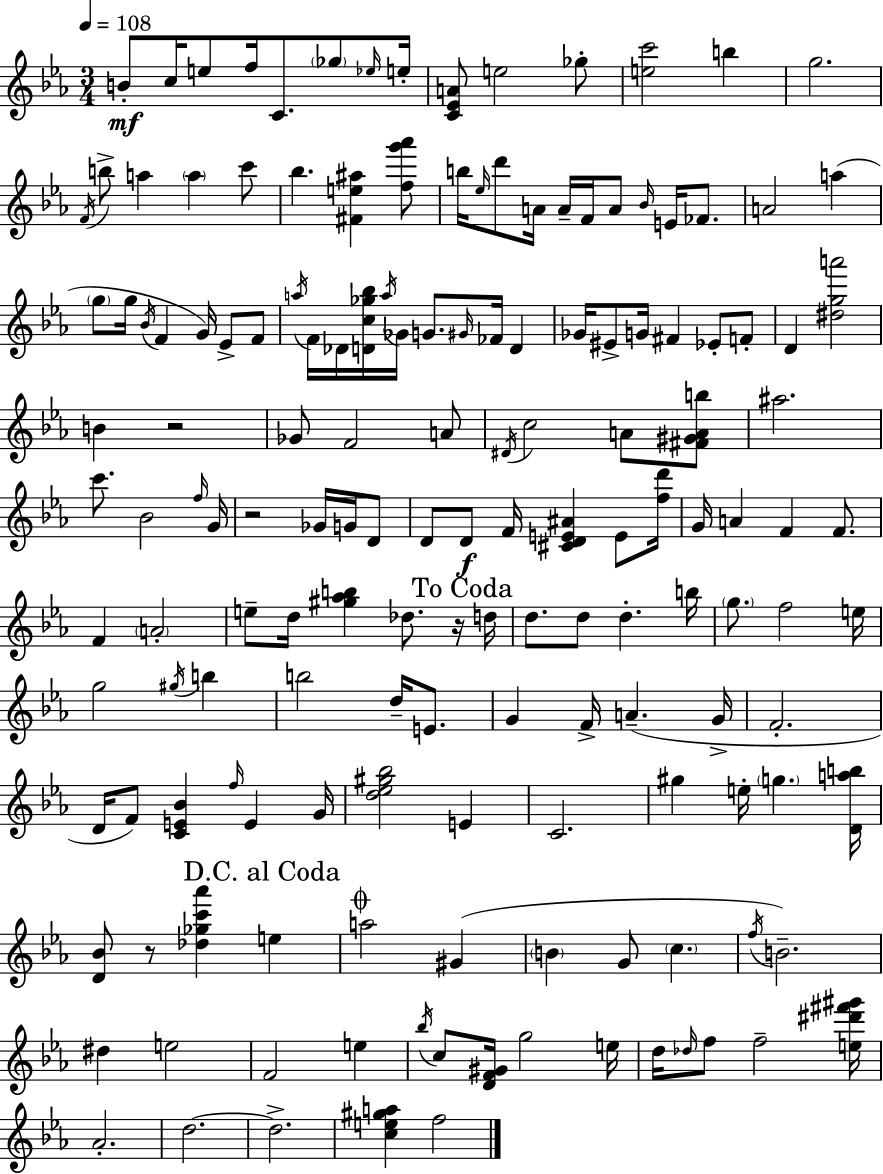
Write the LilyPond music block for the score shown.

{
  \clef treble
  \numericTimeSignature
  \time 3/4
  \key ees \major
  \tempo 4 = 108
  b'8-.\mf c''16 e''8 f''16 c'8. \parenthesize ges''8 \grace { ees''16 } e''16-. | <c' ees' a'>8 e''2 ges''8-. | <e'' c'''>2 b''4 | g''2. | \break \acciaccatura { f'16 } b''8-> a''4 \parenthesize a''4 c'''8 | bes''4. <fis' e'' ais''>4 <f'' g''' aes'''>8 | b''16 \grace { ees''16 } d'''8 a'16 a'16-- f'16 a'8 \grace { bes'16 } e'16 fes'8. | a'2 a''4( | \break \parenthesize g''8 g''16 \acciaccatura { bes'16 } f'4 g'16) ees'8-> f'8 | \acciaccatura { a''16 } f'16 des'16 <d' c'' ges'' bes''>16 \acciaccatura { a''16 } ges'16 g'8. \grace { gis'16 } fes'16 d'4 | ges'16 eis'8-> g'16 fis'4 ees'8-. f'8-. | d'4 <dis'' g'' a'''>2 | \break b'4 r2 | ges'8 f'2 a'8 | \acciaccatura { dis'16 } c''2 a'8 <fis' gis' a' b''>8 | ais''2. | \break c'''8. bes'2 \grace { f''16 } g'16 | r2 ges'16 g'16 d'8 | d'8 d'8\f f'16 <cis' d' e' ais'>4 e'8 <f'' d'''>16 | g'16 a'4 f'4 f'8. | \break f'4 \parenthesize a'2-. | e''8-- d''16 <gis'' aes'' b''>4 des''8. r16 d''16 | \once \override Score.RehearsalMark.break-visibility = #begin-of-line-invisible \once \override Score.RehearsalMark.self-alignment-X = #RIGHT \mark "To Coda" d''8. d''8 d''4.-. b''16 | \parenthesize g''8. f''2 e''16 | \break g''2 \acciaccatura { gis''16 } b''4 | b''2 d''16-- e'8. | g'4 f'16-> a'4.--( g'16-> | f'2.-. | \break d'16 f'8) <c' e' bes'>4 \grace { f''16 } e'4 g'16 | <d'' ees'' gis'' bes''>2 e'4 | c'2. | gis''4 e''16-. \parenthesize g''4. <d' a'' b''>16 | \break <d' bes'>8 r8 <des'' ges'' c''' aes'''>4 e''4 | \once \override Score.RehearsalMark.break-visibility = #begin-of-line-invisible \once \override Score.RehearsalMark.self-alignment-X = #RIGHT \mark "D.C. al Coda" <>^\markup { \musicglyph "scripts.coda" } a''2 gis'4( | \parenthesize b'4 g'8 \parenthesize c''4. | \acciaccatura { f''16 }) b'2.-- | \break dis''4 e''2 | f'2 e''4 | \acciaccatura { bes''16 } c''8 <d' f' gis'>16 g''2 e''16 | d''16 \grace { des''16 } f''8 f''2-- <e'' dis''' fis''' gis'''>16 | \break aes'2.-. | d''2.~ | d''2.-> | <c'' e'' gis'' a''>4 f''2 | \break \bar "|."
}